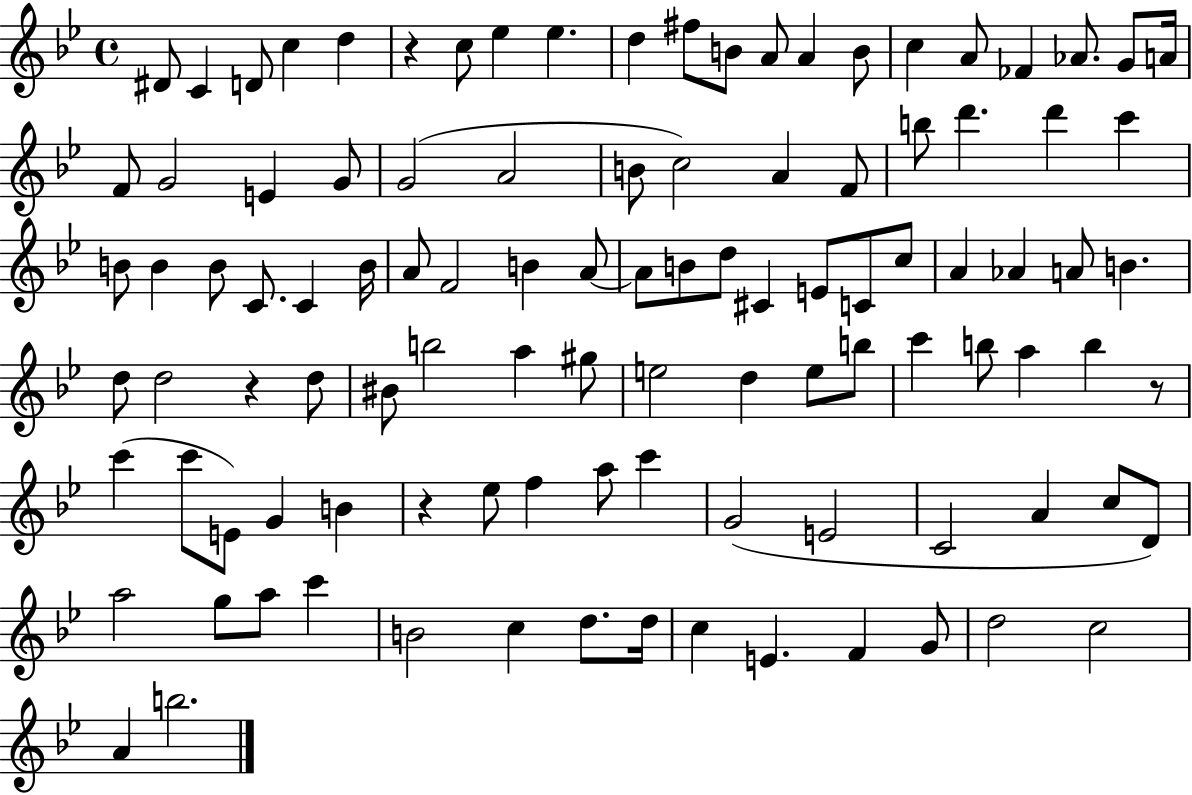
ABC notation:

X:1
T:
M:C
L:1/8
K:Bb
^D C2 =D c2 =d2 | z2 c e2 e3 | d2 ^f =B A A2 =B | c2 A _F2 _A3/2 G =A/2 |
F G4 =E2 G | (G4 A4 | =B c4) A2 F | =b d'3 d'2 c'2 |
=B =B2 =B C3/2 C2 =B/2 | A F4 =B2 A- | A =B d ^C2 =E =C =c | A2 _A2 =A =B3 |
d d4 z2 d | ^B =b4 a2 ^g | =e4 d2 =e =b | c'2 =b a2 =b2 z |
(c'2 c' =E) G2 =B2 | z2 e f2 a c'2 | (G4 =E4 | C4 A2 c D) |
a4 g a c'2 | =B4 c2 d3/2 d/2 | c2 =E3 F2 G | d4 c4 |
A2 =b6 |]